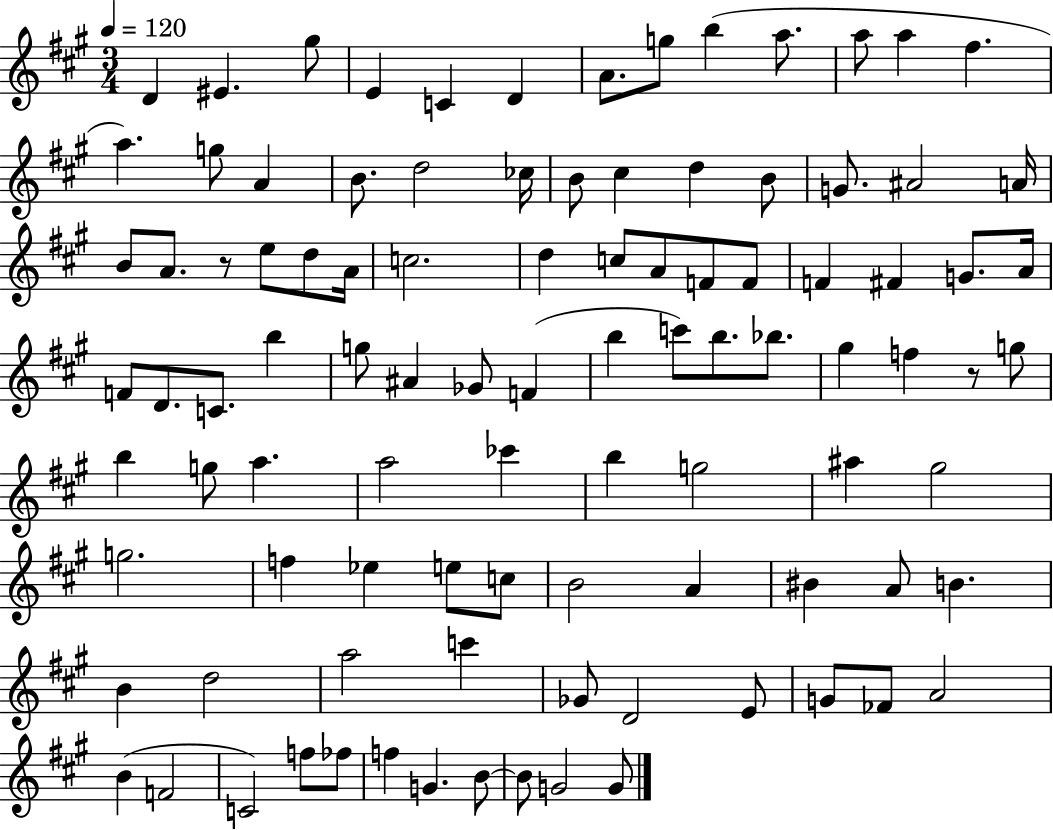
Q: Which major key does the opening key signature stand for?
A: A major